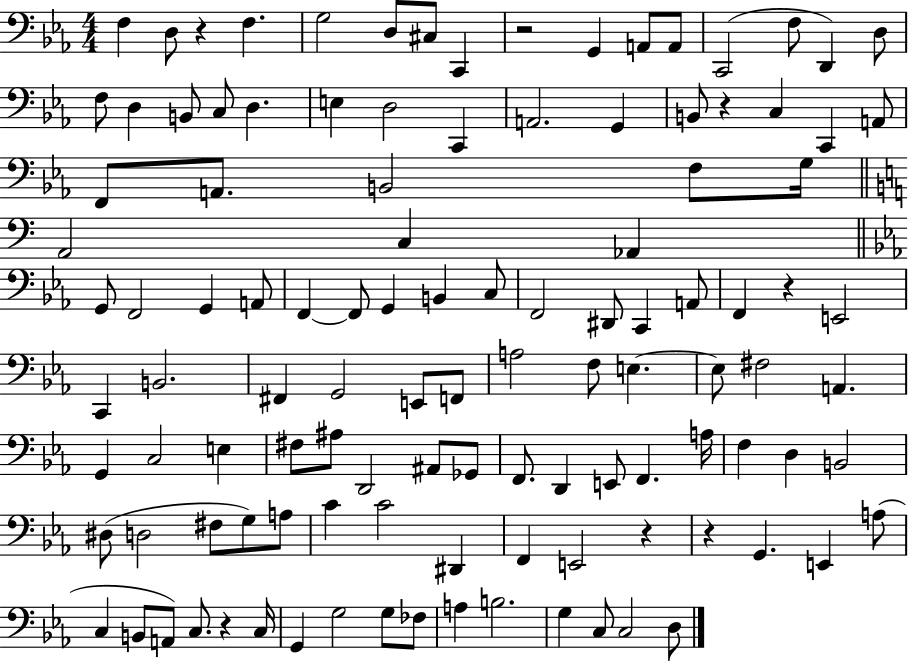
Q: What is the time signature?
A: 4/4